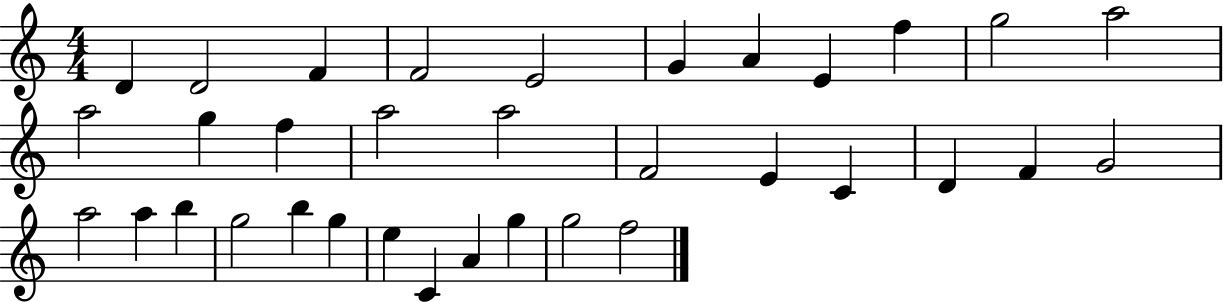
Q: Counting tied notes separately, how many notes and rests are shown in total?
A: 34